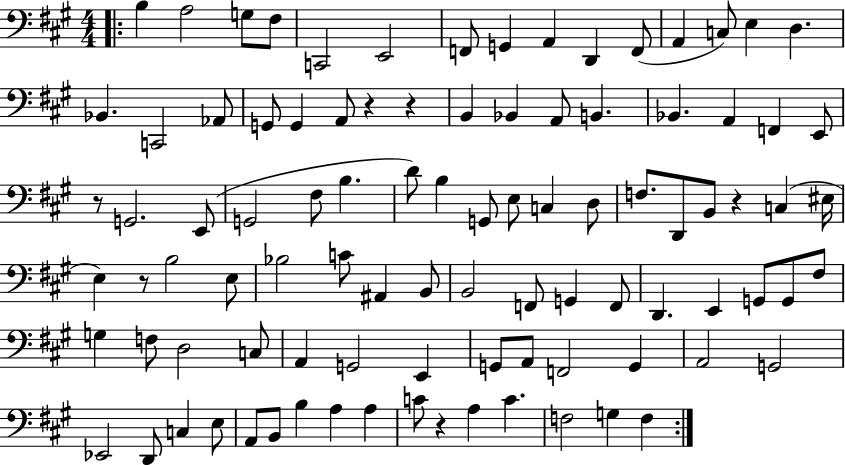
X:1
T:
M:4/4
L:1/8
K:A clef=bass
|: B,2 A,4 =G, F, | =C,,4 E,,4 | =F,, =G,,2 A,,2 D,,2 (=F,, | A,,2 =C,) E,2 D,3 |
_B,,3 =C,,4 _A,, | =G,, =G,,2 A,, z2 z2 | B,,2 _B,,2 A,, =B,,3 | _B,,3 A,,2 =F,,2 E,, |
z =G,,6 (E,, | =G,,4 F, B,3 | D) B,2 =G,, E, =C,2 D, | =F,3/2 D,, B,, z2 (=C,2 ^E,/2 |
E,2) z B,4 E, | _B,4 =C ^A,,2 =B,, | B,,4 =F,, =G,,2 =F,, | D,,3 E,,2 =G,, =G,, F, |
=G,2 =F, D,4 =C, | A,,2 =G,,4 E,,2 | =G,, A,, =F,,4 =G,,2 | A,,4 =G,,4 |
_E,,4 D,, =C,2 =E, | A,, B,, B,2 A,2 A,2 | =C z2 A,2 =C3 | =F,4 =G,2 =F,2 :|